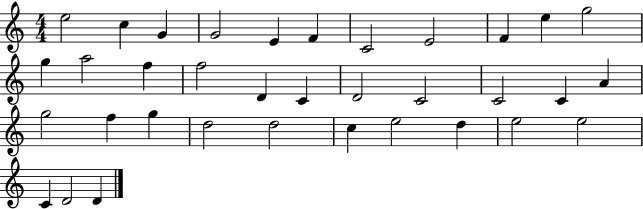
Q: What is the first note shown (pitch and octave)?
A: E5